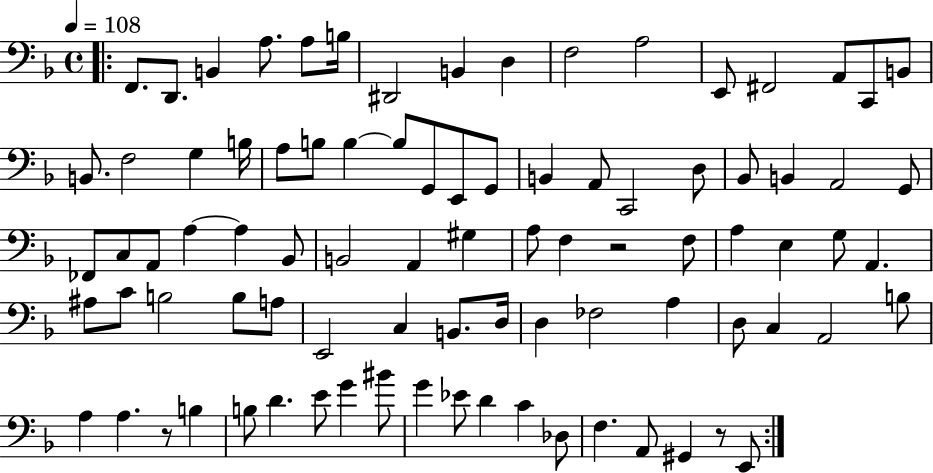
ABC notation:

X:1
T:
M:C
L:1/8
Q:1/4=108
K:F clef=bass
|: F,,3/2 D,,3/2 =B,,2 A,3/2 A, =B,/2 | ^D,,4 =B,,2 =D,2 | F,4 A,4 | E,, ^F,,4 A,, C,, =B,, |
=B,,3/2 F,4 G,2 =B,/2 | A, =B, =B,2- =B, G,, E,, G,, | =B,,2 A,, C,,4 D, | B,, =B,,2 A,,4 G,, |
_F,, C, A,, A,2- A,2 B,, | =B,,4 A,,2 ^G,2 | A, F,2 z4 F, | A,2 E,2 G, A,,3 |
^A, C =B,4 =B, =A, | E,,4 C,2 =B,,3/2 D,/2 | D,2 _F,4 A,2 | D, C,2 A,,4 =B, |
A,2 A,3 z =B,2 | =B, D3 E G2 ^B | G2 _E D2 C2 _D, | F,3 A,, ^G,,2 z E,, :|